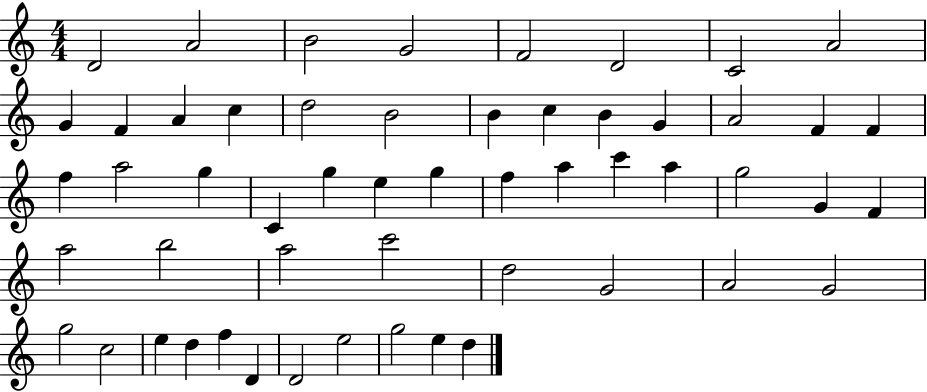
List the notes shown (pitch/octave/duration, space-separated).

D4/h A4/h B4/h G4/h F4/h D4/h C4/h A4/h G4/q F4/q A4/q C5/q D5/h B4/h B4/q C5/q B4/q G4/q A4/h F4/q F4/q F5/q A5/h G5/q C4/q G5/q E5/q G5/q F5/q A5/q C6/q A5/q G5/h G4/q F4/q A5/h B5/h A5/h C6/h D5/h G4/h A4/h G4/h G5/h C5/h E5/q D5/q F5/q D4/q D4/h E5/h G5/h E5/q D5/q